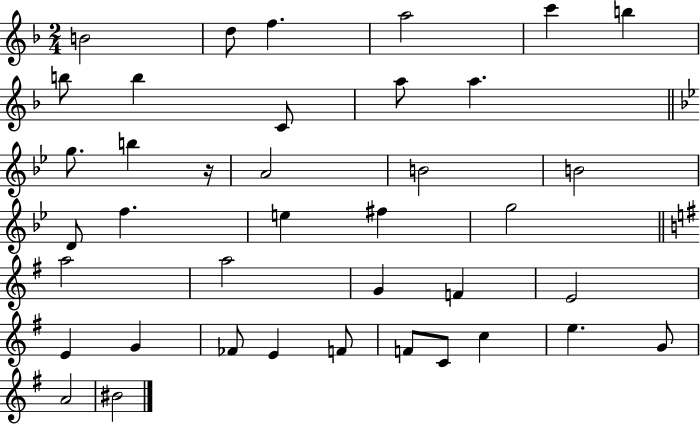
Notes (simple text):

B4/h D5/e F5/q. A5/h C6/q B5/q B5/e B5/q C4/e A5/e A5/q. G5/e. B5/q R/s A4/h B4/h B4/h D4/e F5/q. E5/q F#5/q G5/h A5/h A5/h G4/q F4/q E4/h E4/q G4/q Fb4/e E4/q F4/e F4/e C4/e C5/q E5/q. G4/e A4/h B#4/h